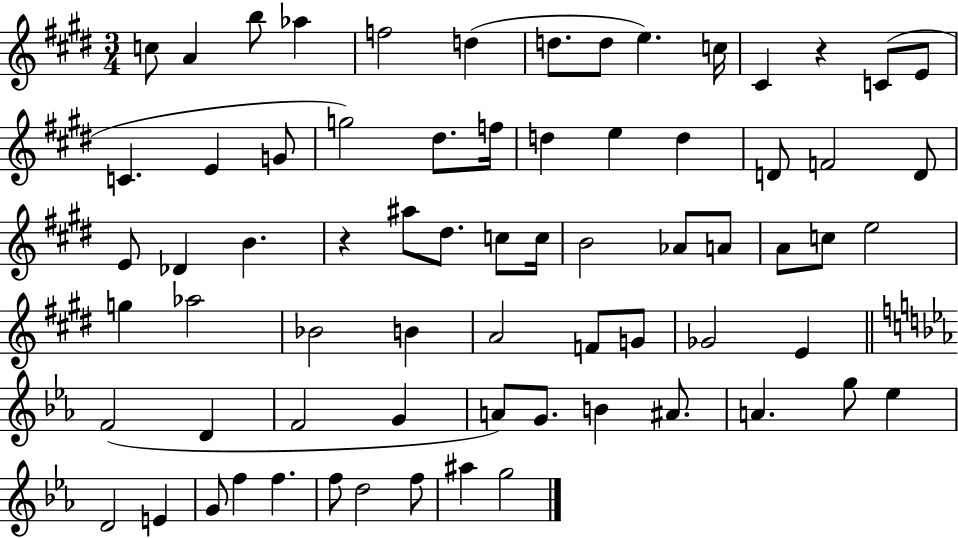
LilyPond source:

{
  \clef treble
  \numericTimeSignature
  \time 3/4
  \key e \major
  c''8 a'4 b''8 aes''4 | f''2 d''4( | d''8. d''8 e''4.) c''16 | cis'4 r4 c'8( e'8 | \break c'4. e'4 g'8 | g''2) dis''8. f''16 | d''4 e''4 d''4 | d'8 f'2 d'8 | \break e'8 des'4 b'4. | r4 ais''8 dis''8. c''8 c''16 | b'2 aes'8 a'8 | a'8 c''8 e''2 | \break g''4 aes''2 | bes'2 b'4 | a'2 f'8 g'8 | ges'2 e'4 | \break \bar "||" \break \key c \minor f'2( d'4 | f'2 g'4 | a'8) g'8. b'4 ais'8. | a'4. g''8 ees''4 | \break d'2 e'4 | g'8 f''4 f''4. | f''8 d''2 f''8 | ais''4 g''2 | \break \bar "|."
}